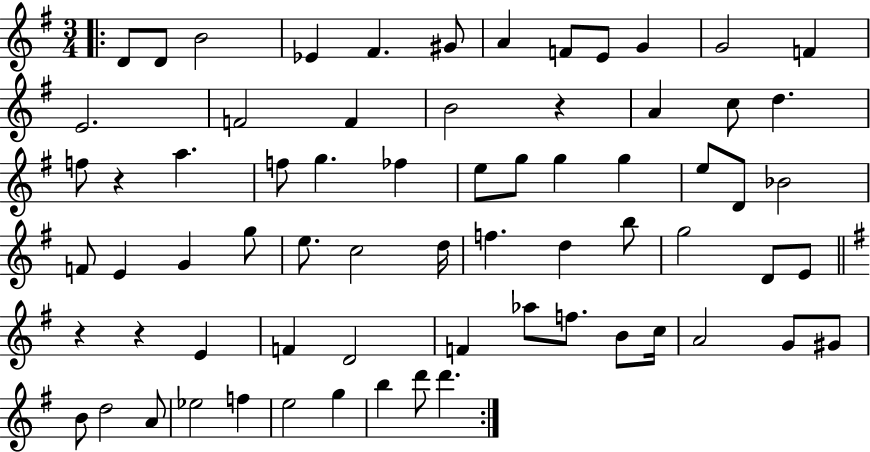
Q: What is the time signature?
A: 3/4